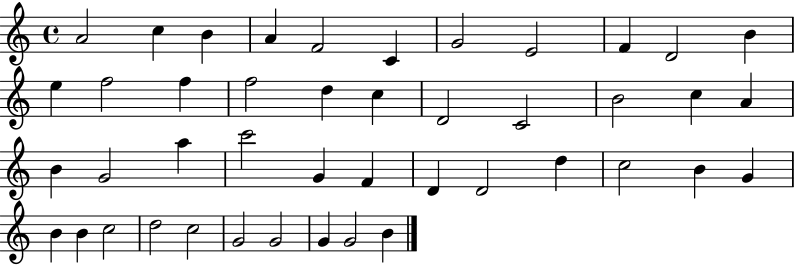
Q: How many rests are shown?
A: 0